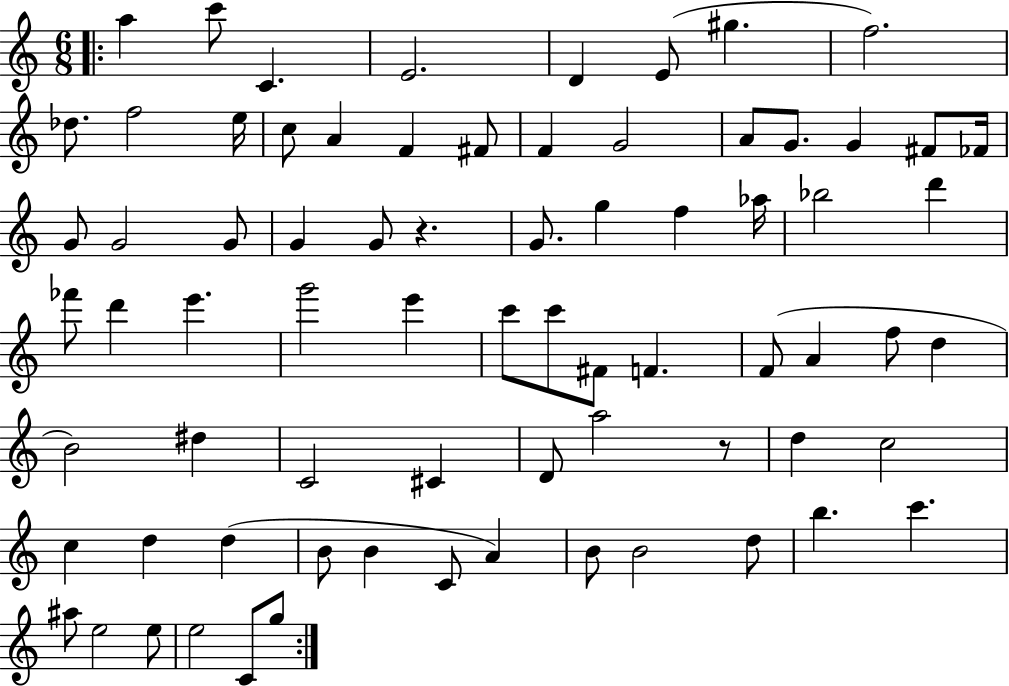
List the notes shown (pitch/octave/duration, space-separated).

A5/q C6/e C4/q. E4/h. D4/q E4/e G#5/q. F5/h. Db5/e. F5/h E5/s C5/e A4/q F4/q F#4/e F4/q G4/h A4/e G4/e. G4/q F#4/e Fb4/s G4/e G4/h G4/e G4/q G4/e R/q. G4/e. G5/q F5/q Ab5/s Bb5/h D6/q Fb6/e D6/q E6/q. G6/h E6/q C6/e C6/e F#4/e F4/q. F4/e A4/q F5/e D5/q B4/h D#5/q C4/h C#4/q D4/e A5/h R/e D5/q C5/h C5/q D5/q D5/q B4/e B4/q C4/e A4/q B4/e B4/h D5/e B5/q. C6/q. A#5/e E5/h E5/e E5/h C4/e G5/e